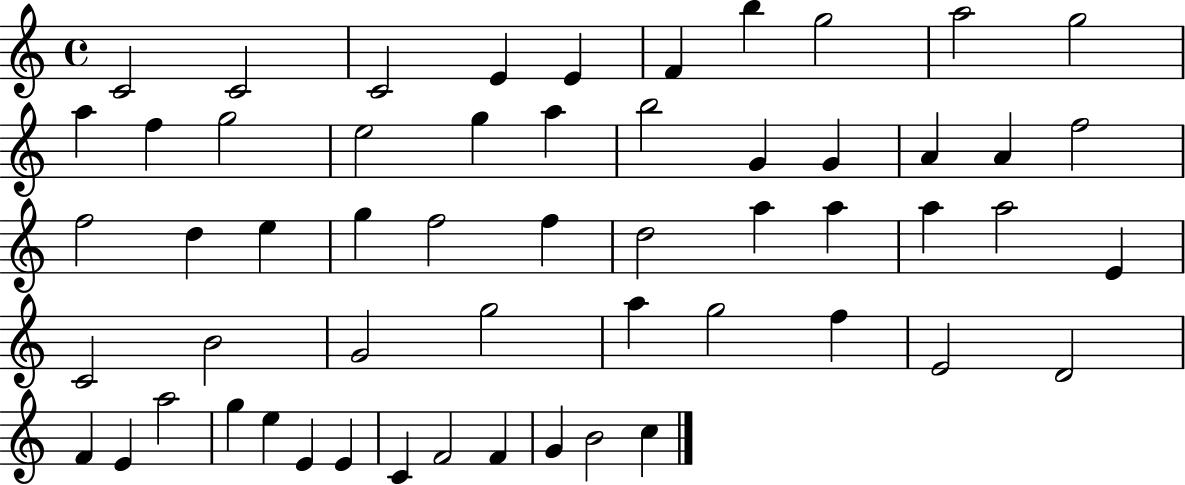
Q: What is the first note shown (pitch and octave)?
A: C4